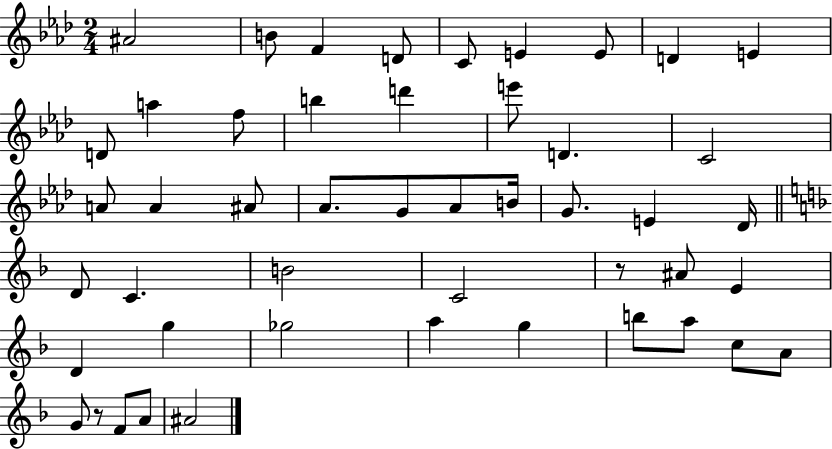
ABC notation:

X:1
T:
M:2/4
L:1/8
K:Ab
^A4 | =B F2 =D | C =E2 =E | =D2 =E2 |
=D =a2 f | =b2 =d'2 | =e' =D3 | C4 |
=A =A2 ^A | A3/2 G A =B/2 | G3/2 =E2 D/2 ||
K:F
D C3 | =B4 | C4 | z ^A E2 |
D2 g2 | _g4 | a2 g2 | =b a c A |
G z F A | ^A4 |]